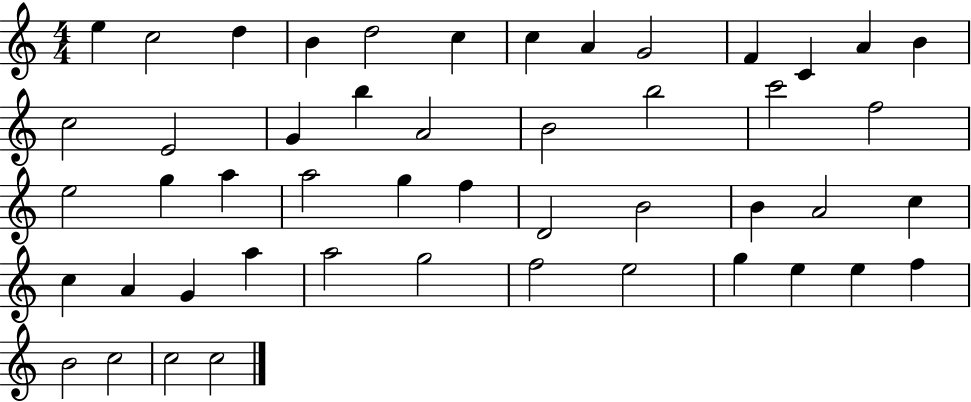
X:1
T:
M:4/4
L:1/8
K:C
e2 c4 d2 | B2 d4 c2 | c2 A2 G4 | F2 C2 A2 B2 |
c4 E4 | G2 b2 A4 | B4 b4 | c'4 f4 |
e4 g2 a2 | a4 g2 f2 | D4 B4 | B2 A4 c2 |
c2 A2 G2 a2 | a4 g4 | f4 e4 | g2 e2 e2 f2 |
B4 c4 | c4 c4 |]